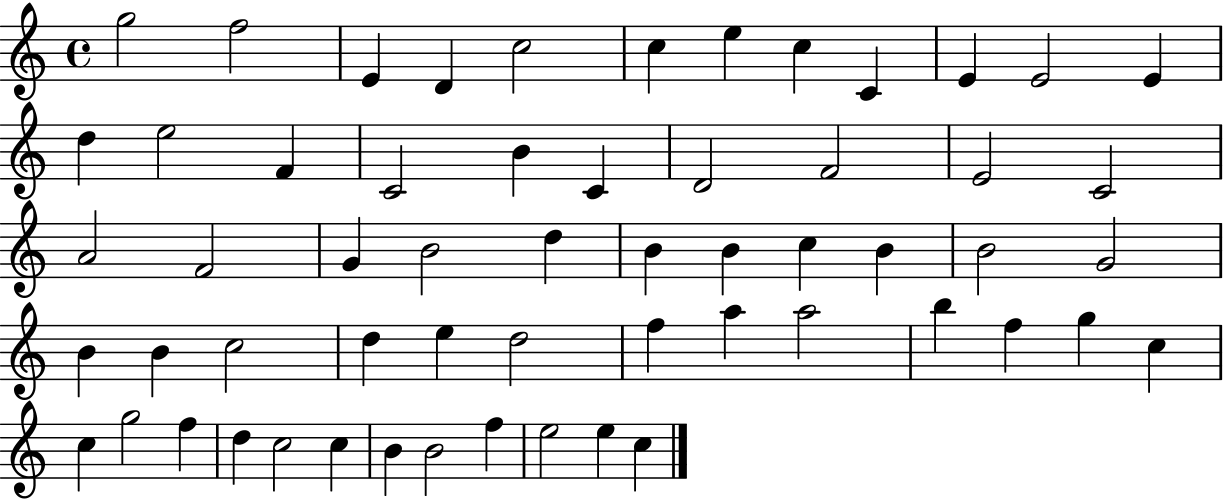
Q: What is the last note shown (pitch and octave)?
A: C5